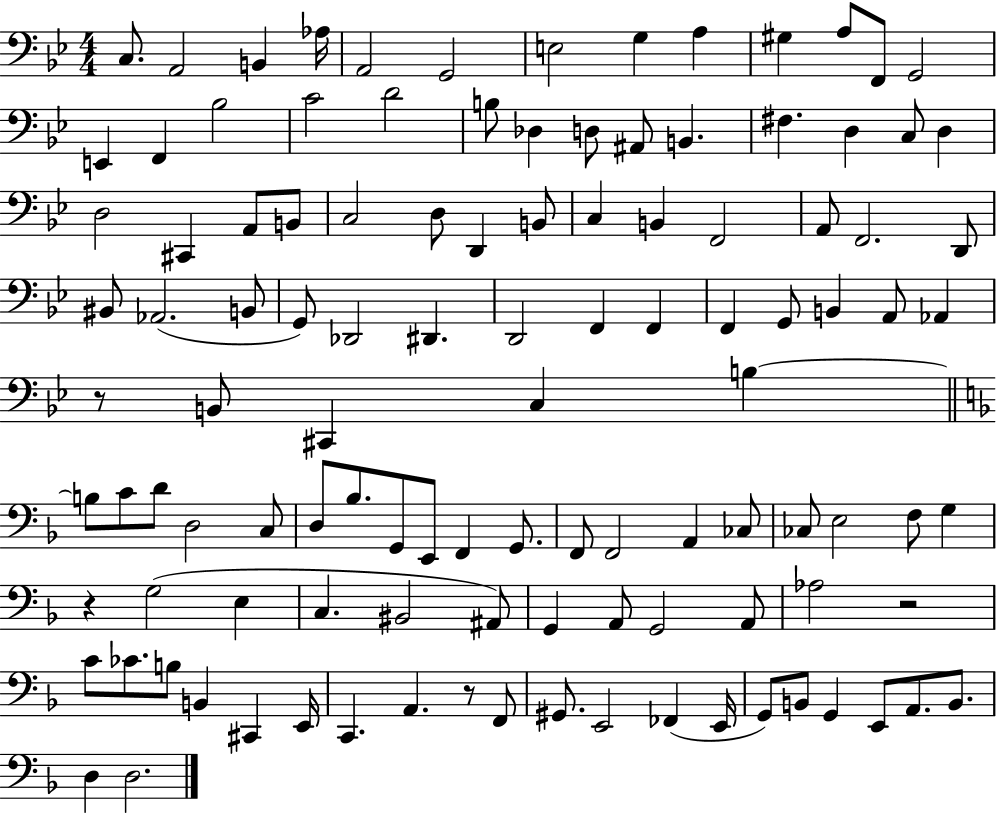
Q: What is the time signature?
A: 4/4